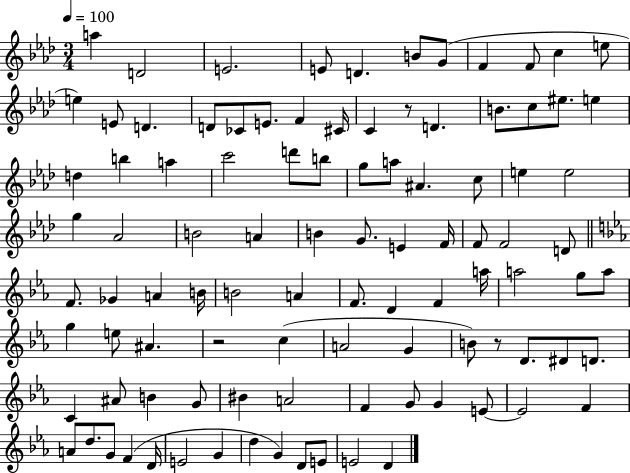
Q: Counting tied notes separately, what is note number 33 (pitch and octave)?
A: A5